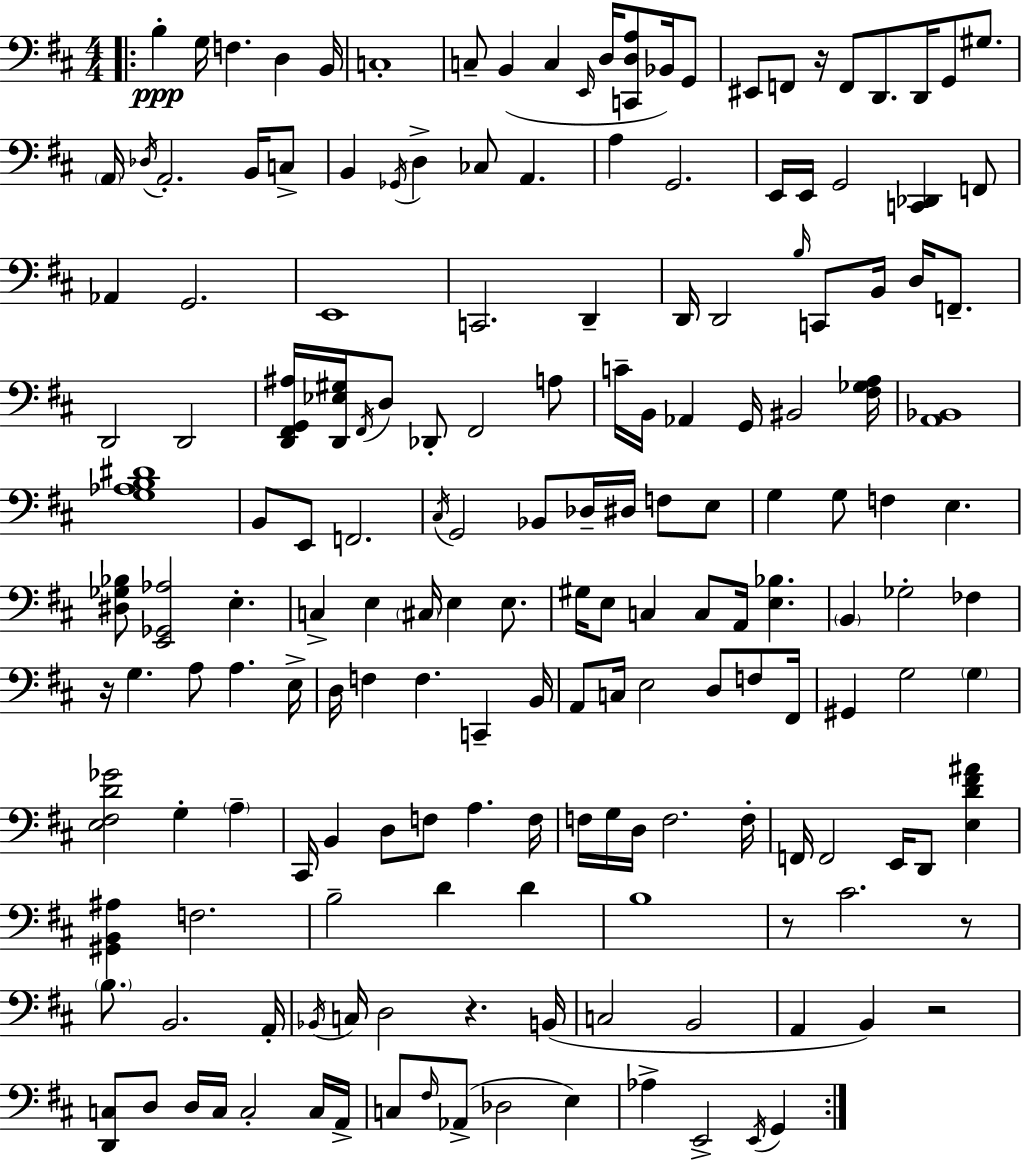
X:1
T:
M:4/4
L:1/8
K:D clef=bass
|: !ppp!.B,2 G,/2 =F,3 D,2 B,,/2 | .=C,8 | !tenuto!=C, (B,,2 =C,2 {E,,/2} D,/2 [=C,,D,A,] _B,,/2) G,, | ^E,, =F,, z/2 =F,, D,,3/2 D,,/2 G,, ^G,3/2 |
A,,/2 {/_D,/2} .A,,6 B,,/2 !accent!=C, | B,,2 {/_G,,/2} !accent!D,2 _C, A,,3 | A,2 G,,6 | E,,/2 E,,/2 G,,4 [=C,,_D,,]2 =F,, |
_A,,2 G,,6 | E,,8 | =C,,6 !tenuto!D,,2 | D,,/2 D,,4 {B,/2} =C,, B,,/2 D,/2 !tenuto!=F,,3/2 |
D,,4 D,,4 | [D,,F,,G,,^A,]/2 [D,,_E,^G,]/2 {/F,,/2} D, ._D,, F,,4 =A, | !tenuto!=C/2 B,,/2 _A,,2 G,,/2 ^B,,4 [F,_G,=A,]/2 | [A,,_B,,]8 |
[G,_A,B,^D]8 | B,, E,, =F,,6 | {/C,/2} G,,4 _B,, !tenuto!_D,/2 ^D,/2 =F, E, | G,2 G, =F,2 E,3 |
[^D,_G,_B,] [E,,_G,,_A,]4 .E,3 | !accent!=C,2 E,2 ^C,/2 E,2 E,3/2 | ^G,/2 E, =C,2 =C, A,,/2 [E,_B,]3 | B,,2 ._G,4 _F,2 |
z/2 G,3 A, A,3 !accent!E,/2 | D,/2 =F,2 =F,3 !tenuto!=C,,2 B,,/2 | A,, =C,/2 E,4 D, =F, ^F,,/2 | ^G,,2 =G,4 =G,2 |
[E,F,D_G]4 .=G,2 !tenuto!A,2 | C,,/2 B,,2 D, =F, A,3 =F,/2 | =F,/2 G,/2 D,/2 =F,6 .=F,/2 | =F,,/2 =F,,4 E,,/2 D,, [E,D^F^A]2 |
[^G,,B,,^A,]2 =F,6 | !tenuto!B,4 D2 D2 | B,8 | z C6 z |
B,3/2 B,,6 .A,,/2 | {/_B,,/2} =C,/2 D,4 z3 (=B,,/2 | =C,4 B,,4 | A,,2 B,,2) z4 |
[D,,=C,] D, D,/2 =C,/2 .=C,4 =C,/2 !accent!A,,/2 | =C, {F,/2} (!accent!_A,, _D,4 E,2) | !accent!_A,2 !accent!E,,4 {/E,,/2} G,,2 :|